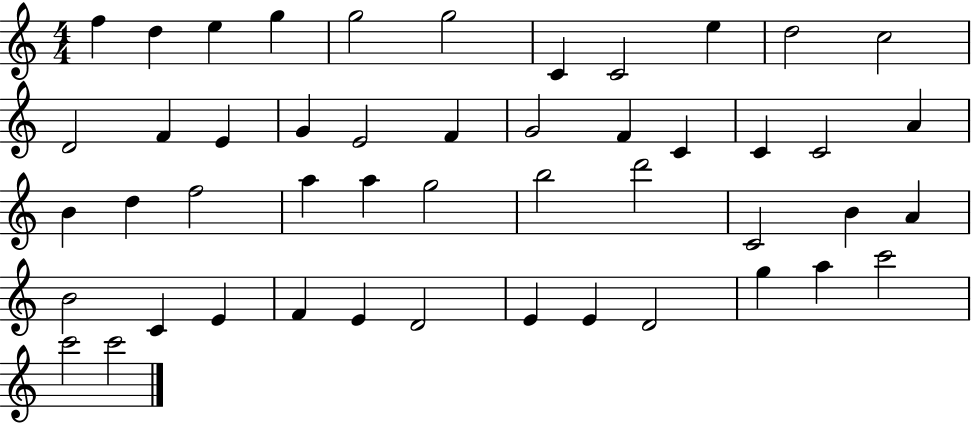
X:1
T:
M:4/4
L:1/8
K:C
f2 d2 e2 g2 | g4 g4 | C2 C4 e2 | d4 c4 |
D4 F2 E2 | G2 E4 F2 | G4 F2 C2 | C2 C4 A2 |
B2 d2 f4 | a2 a2 g4 | b4 d'4 | C4 B2 A2 |
B4 C2 E2 | F2 E2 D4 | E2 E2 D4 | g2 a2 c'4 |
c'4 c'4 |]